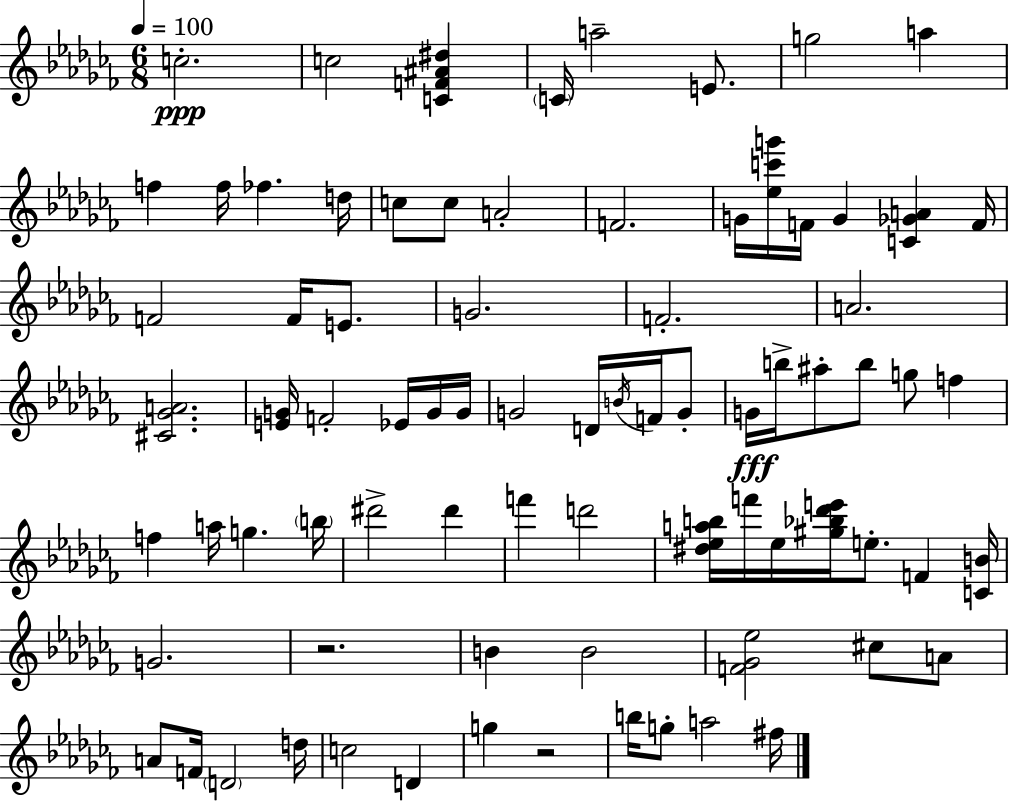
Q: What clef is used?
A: treble